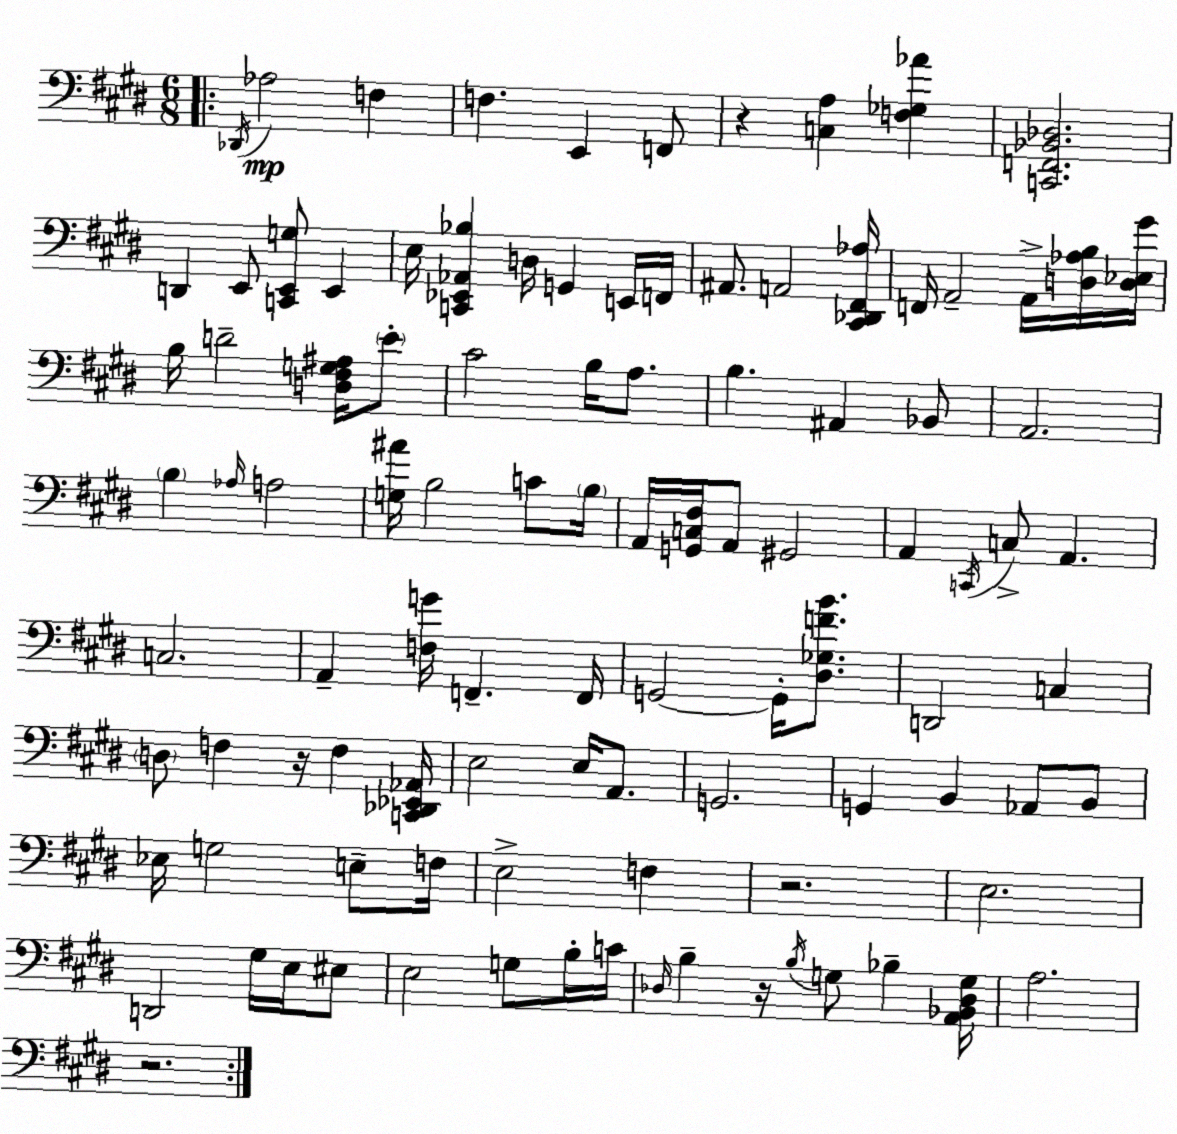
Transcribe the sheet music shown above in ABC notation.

X:1
T:
M:6/8
L:1/8
K:E clef=bass
|: {/_D,,/2} !mp!_A,4 =F,2 | =F,3 E,,2 =F,, | z2 [=C,A,]2 [=F,_G,_A]2 | [=C,,=F,,_B,,_D,]6 |
=D,,2 E,, [=C,,E,,=G,] E,,2 | E,/2 [=C,,_E,,_A,,_B,]2 =D,/2 =G,,2 =E,,/2 =F,,/2 | ^A,,3/2 =A,,4 [C,,_D,,F,,_A,]/2 | =F,,/2 !tenuto!A,,4 !accent!A,,/2 [=D,_A,B,]/2 [=D,_E,G]/2 |
B,/2 !tenuto!=D4 [=D,F,=G,^A,]/2 .E | C4 B,/2 A,3/2 | B,3 ^A,,2 _B,, | A,,6 |
B,2 {_A,/2} =A,4 | [=G,^A]/2 B,4 =C B,/2 | A,,/2 [=G,,=C,F,]/2 A,, ^G,,4 | A,,2 {/=C,,/2} !accent!=C, A,,3 |
=C,6 | !tenuto!A,,2 [=F,=G]/2 !tenuto!=F,,3 =F,,/2 | =G,,4- .=G,,/2 [D,_G,=FB]3/2 | =D,,4 =C,2 |
=D, =F,2 z/2 =F,2 [=C,,_D,,_E,,_A,,]/2 | E,4 E,/2 A,,3/2 | =G,,6 | =G,,2 B,,2 _A,, B,, |
_E,/2 =G,4 !tenuto!=E, =F,/2 | !accent!E,4 =F,2 | z6 | E,6 |
=D,,4 G,/2 E,/2 ^E, | E,4 =G, .B,/2 =C/2 | {_D,/2} !tenuto!B,2 z/2 {/B,/2} =G, !tenuto!_B,2 [A,,_B,,_D,=G,]/2 | A,6 |
z6 :|